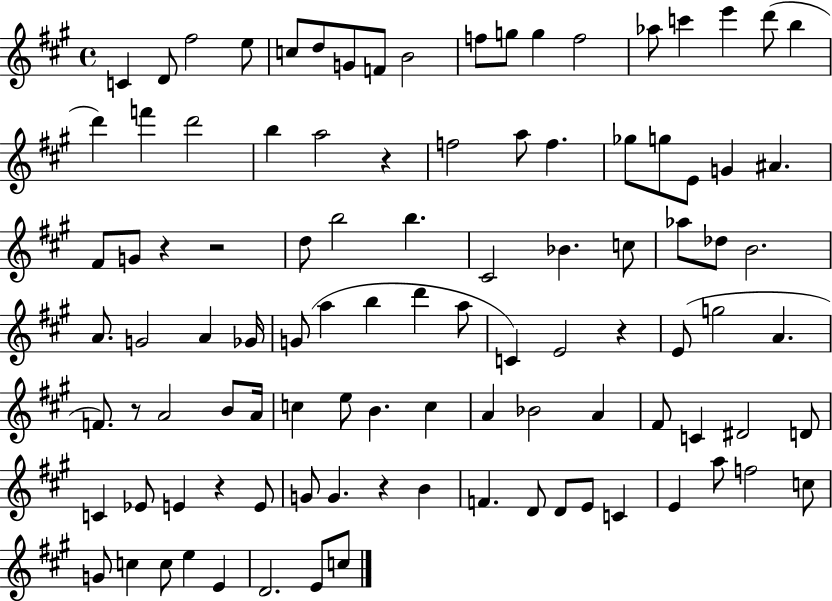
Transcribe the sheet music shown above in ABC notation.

X:1
T:
M:C
L:1/8
K:A
=C2 D f4 e | =c d =G =F B4 | =f =g =g2 =f4 | _a =c'2 e'2 (d' b2 |
d'2) =f'2 d'4 | b2 a4 z2 | =f4 a =f3 | _g =g E =G2 ^A3 |
F =G z2 z4 | d b4 b3 | C4 _B3 =c | _a _d B6 |
A3/2 =G4 A2 _G/2 | (=G a2 b2 d'2 a | =C2) E4 z2 | (E =g4 A3 |
=F3/2) z A4 B A/2 | =c2 e B3 =c2 | A2 _B4 A2 | F =C2 ^D4 =D |
=C2 _E =E2 z2 =E | =G =G3 z2 B2 | =F3 D D E =C2 | E2 a =f4 =c |
=G =c2 =c e2 E2 | D6 E =c |]